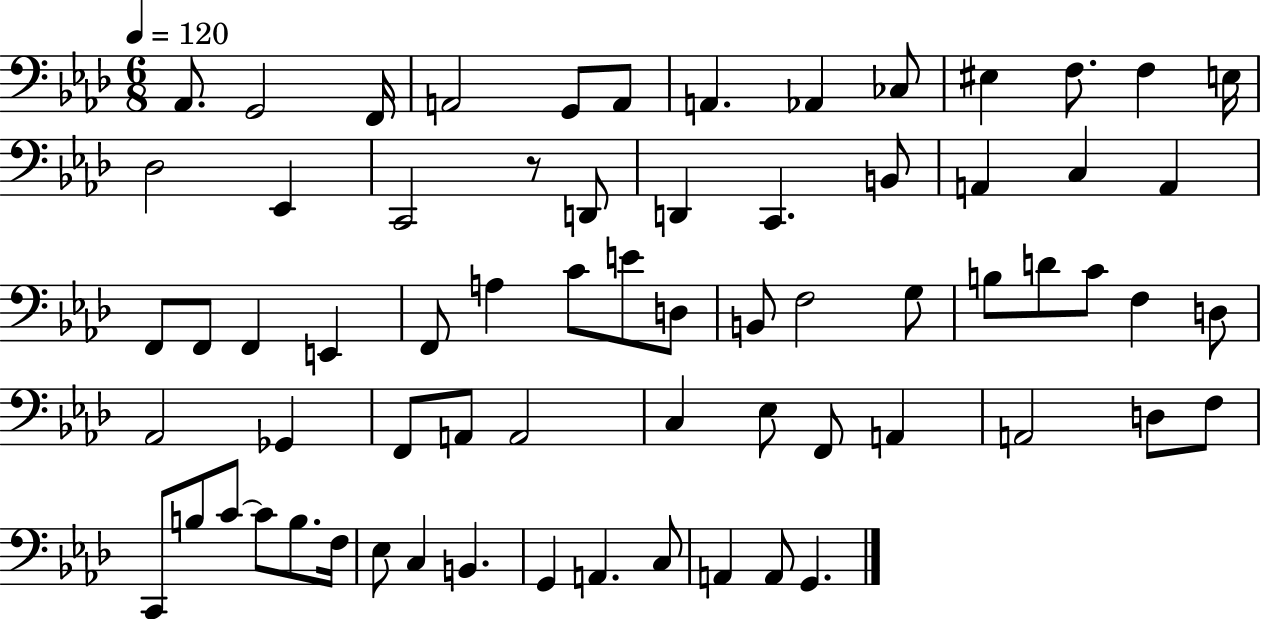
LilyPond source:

{
  \clef bass
  \numericTimeSignature
  \time 6/8
  \key aes \major
  \tempo 4 = 120
  aes,8. g,2 f,16 | a,2 g,8 a,8 | a,4. aes,4 ces8 | eis4 f8. f4 e16 | \break des2 ees,4 | c,2 r8 d,8 | d,4 c,4. b,8 | a,4 c4 a,4 | \break f,8 f,8 f,4 e,4 | f,8 a4 c'8 e'8 d8 | b,8 f2 g8 | b8 d'8 c'8 f4 d8 | \break aes,2 ges,4 | f,8 a,8 a,2 | c4 ees8 f,8 a,4 | a,2 d8 f8 | \break c,8 b8 c'8~ c'8 b8. f16 | ees8 c4 b,4. | g,4 a,4. c8 | a,4 a,8 g,4. | \break \bar "|."
}